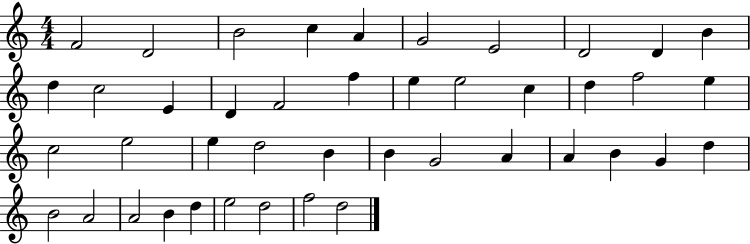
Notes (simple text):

F4/h D4/h B4/h C5/q A4/q G4/h E4/h D4/h D4/q B4/q D5/q C5/h E4/q D4/q F4/h F5/q E5/q E5/h C5/q D5/q F5/h E5/q C5/h E5/h E5/q D5/h B4/q B4/q G4/h A4/q A4/q B4/q G4/q D5/q B4/h A4/h A4/h B4/q D5/q E5/h D5/h F5/h D5/h